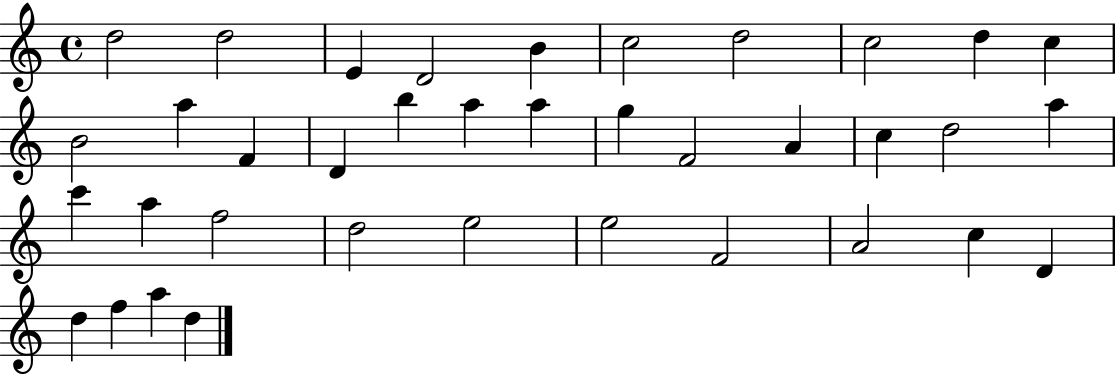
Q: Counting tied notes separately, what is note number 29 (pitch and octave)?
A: E5